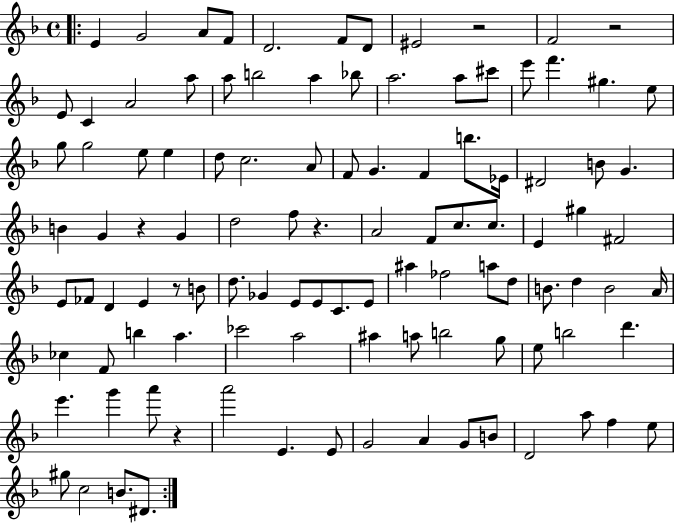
X:1
T:
M:C
L:1/8
K:F
|: E2 G4 A F | D6 F D | ^E4 z4 | F4 z4 |
E C2 A4 a | a =b4 a2 _b | a6 a ^c' | e' f'3 ^g3 e |
g g4 e e2 | d c6 A | F G3 F2 =b3/2 _E/2 | ^D4 =B G3 |
=B2 G2 z2 G2 | d4 f z3 | A4 F c3/2 c3/2 | E2 ^g2 ^F4 |
E _F D2 E2 z =B | d3/2 _G2 E E C3/2 E | ^a2 _f4 =a d | =B3/2 d2 =B4 A/2 |
_c2 F =b2 a3 | _c'4 a4 | ^a2 =a =b4 g | e =b4 d'3 |
e'3 g'2 a' z2 | a'4 E3 E | G4 A2 G =B | D4 a f2 e |
^g c4 =B3/2 ^D3/2 :|